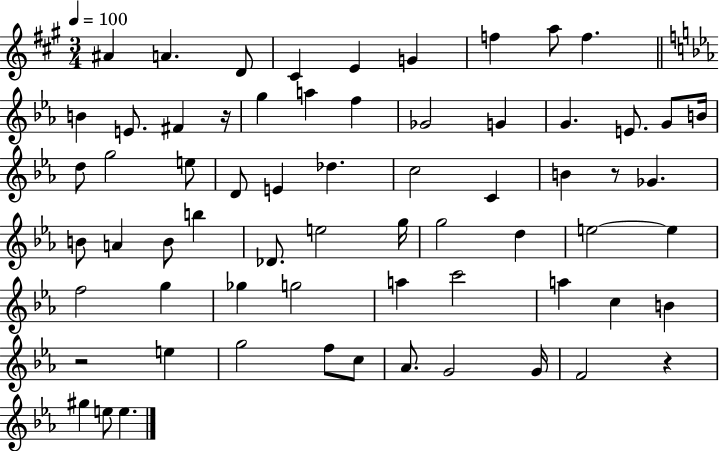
A#4/q A4/q. D4/e C#4/q E4/q G4/q F5/q A5/e F5/q. B4/q E4/e. F#4/q R/s G5/q A5/q F5/q Gb4/h G4/q G4/q. E4/e. G4/e B4/s D5/e G5/h E5/e D4/e E4/q Db5/q. C5/h C4/q B4/q R/e Gb4/q. B4/e A4/q B4/e B5/q Db4/e. E5/h G5/s G5/h D5/q E5/h E5/q F5/h G5/q Gb5/q G5/h A5/q C6/h A5/q C5/q B4/q R/h E5/q G5/h F5/e C5/e Ab4/e. G4/h G4/s F4/h R/q G#5/q E5/e E5/q.